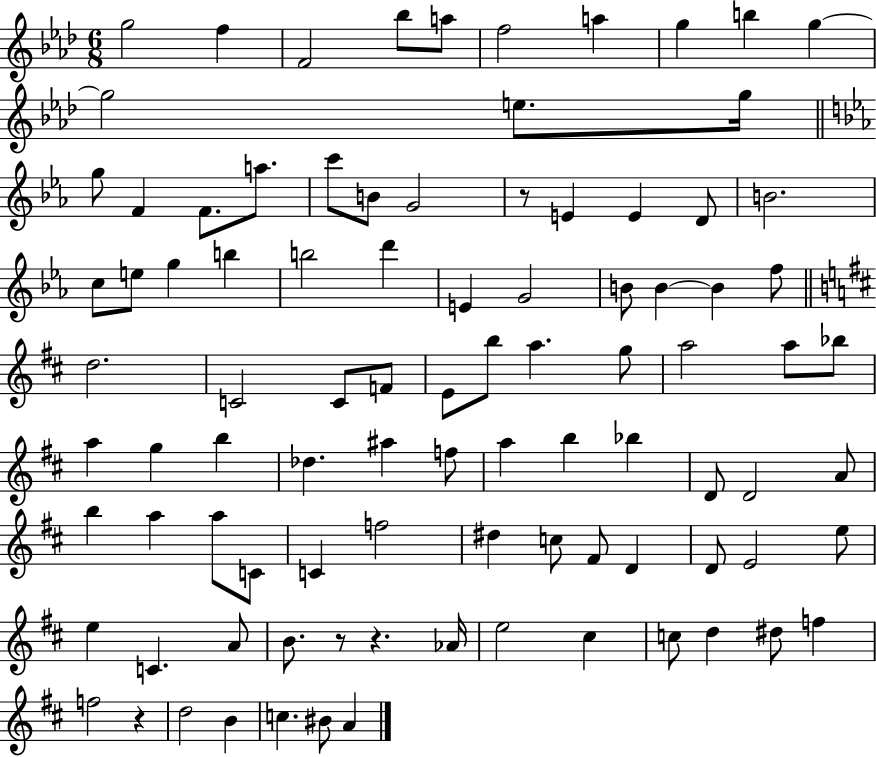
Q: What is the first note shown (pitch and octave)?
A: G5